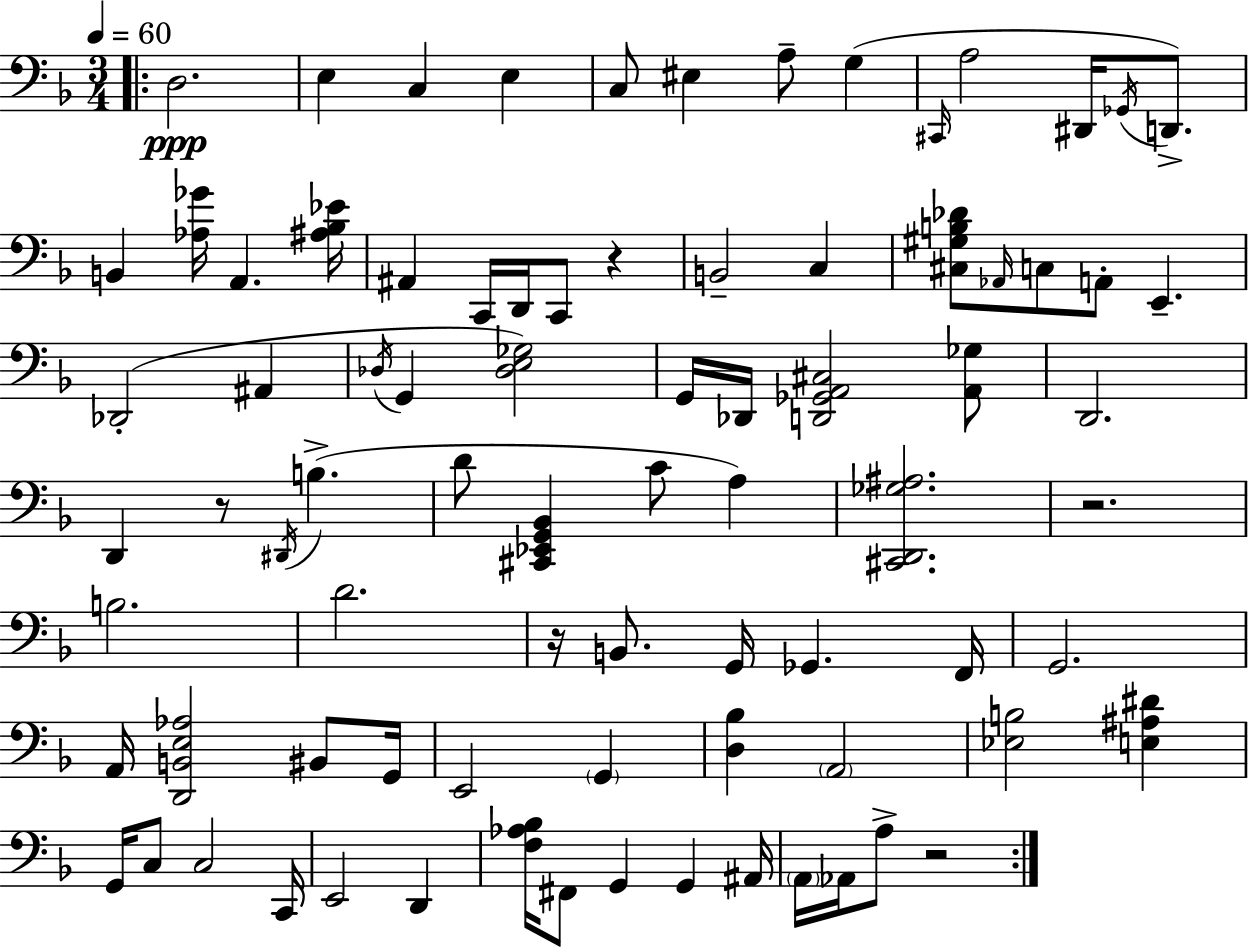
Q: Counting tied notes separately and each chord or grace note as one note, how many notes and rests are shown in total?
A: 82